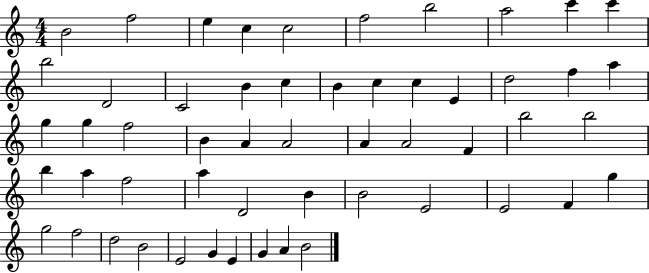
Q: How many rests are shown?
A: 0